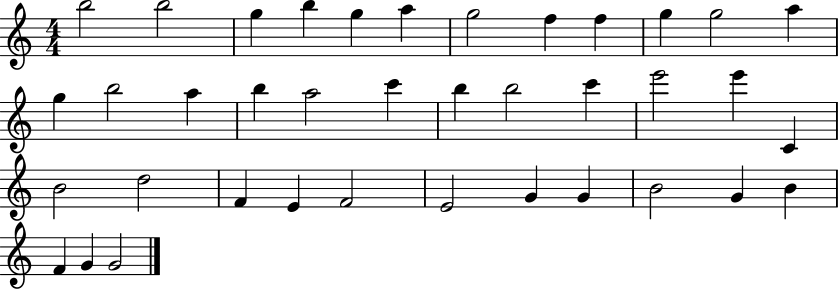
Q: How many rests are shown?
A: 0